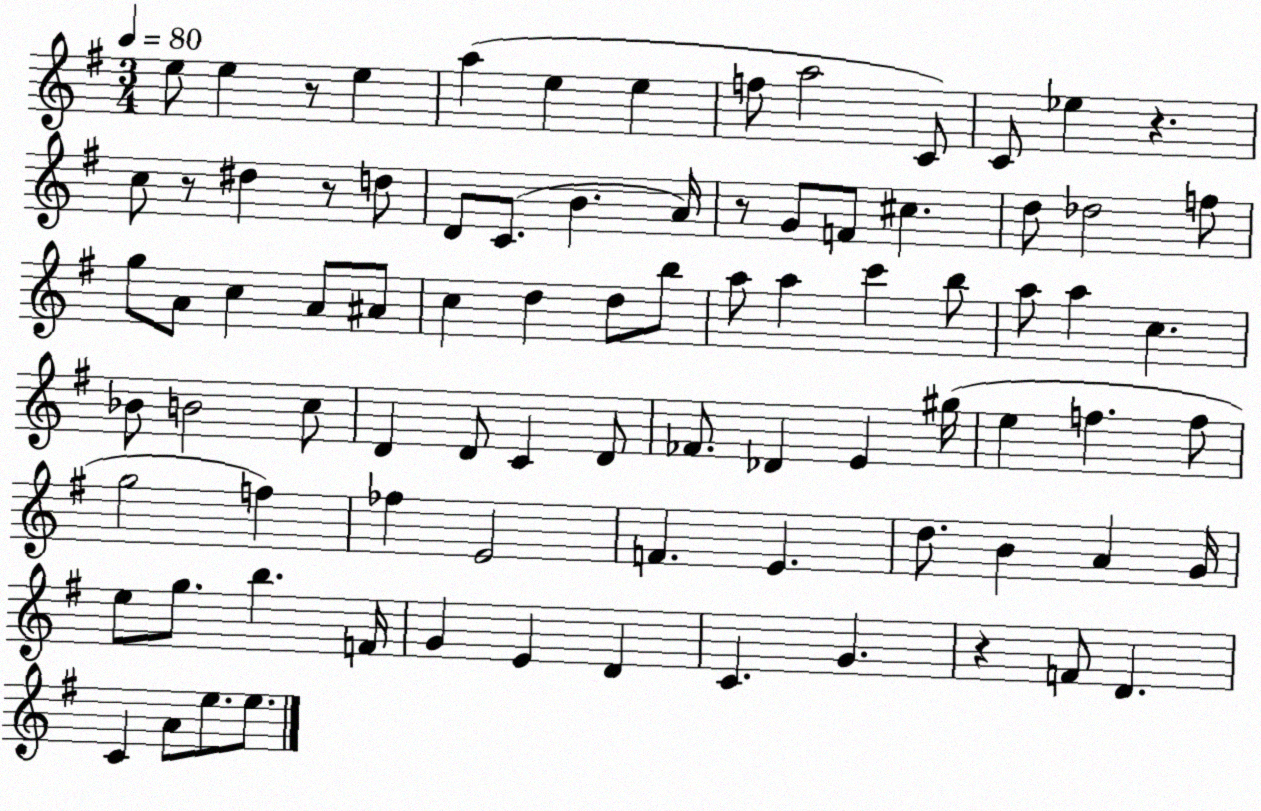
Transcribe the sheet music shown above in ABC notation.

X:1
T:
M:3/4
L:1/8
Q:1/4=80
K:G
e e2 z e2 | (a2 e2 e2 | =f a4 C) | C _e2 z3 |
c z ^d2 z =d | D (C3/2 B3 A/2) | z G =F ^c3 | d _d4 =f |
g A c2 A ^A | c2 d2 d b | a a2 c'2 b | a a2 c3 |
_B =B4 c | D2 D C2 D | _F3/2 _D2 E2 (^g/2 | e2 =f3 =f |
g4 =f2) | _f2 E4 | =F3 E3 | d3/2 B2 A2 G/2 |
e g3/2 b3 =F/2 | G2 E2 D2 | C3 G3 | z2 =F D3 |
C2 A e3/2 e3/2 |]